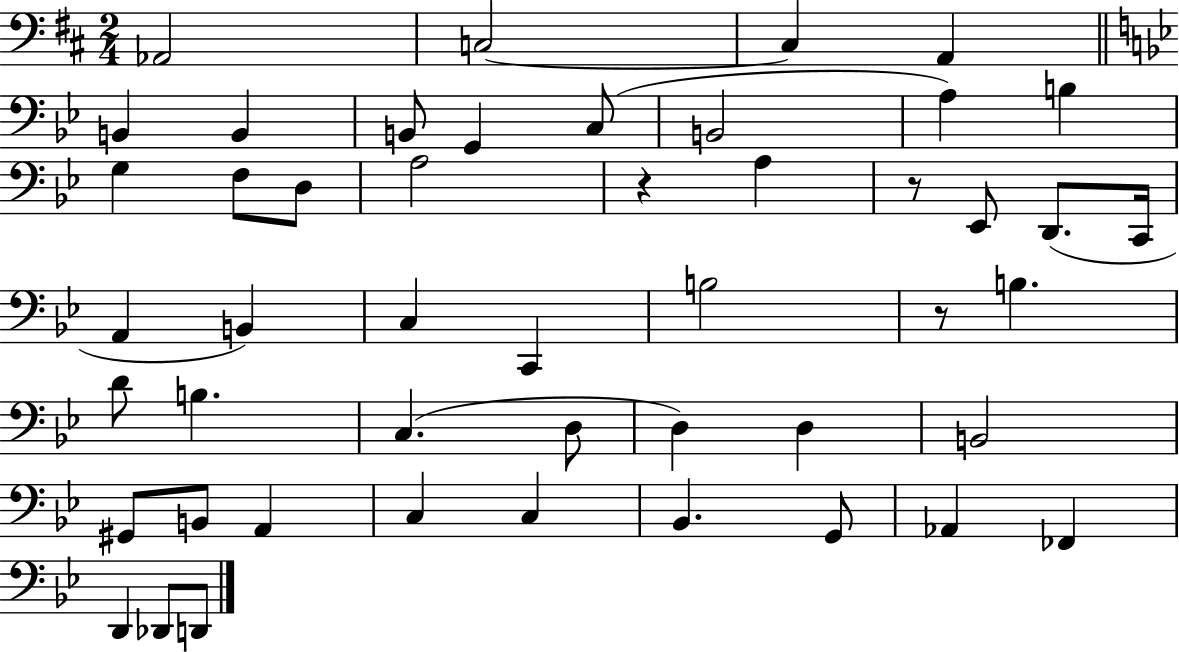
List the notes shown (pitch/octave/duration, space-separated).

Ab2/h C3/h C3/q A2/q B2/q B2/q B2/e G2/q C3/e B2/h A3/q B3/q G3/q F3/e D3/e A3/h R/q A3/q R/e Eb2/e D2/e. C2/s A2/q B2/q C3/q C2/q B3/h R/e B3/q. D4/e B3/q. C3/q. D3/e D3/q D3/q B2/h G#2/e B2/e A2/q C3/q C3/q Bb2/q. G2/e Ab2/q Fb2/q D2/q Db2/e D2/e